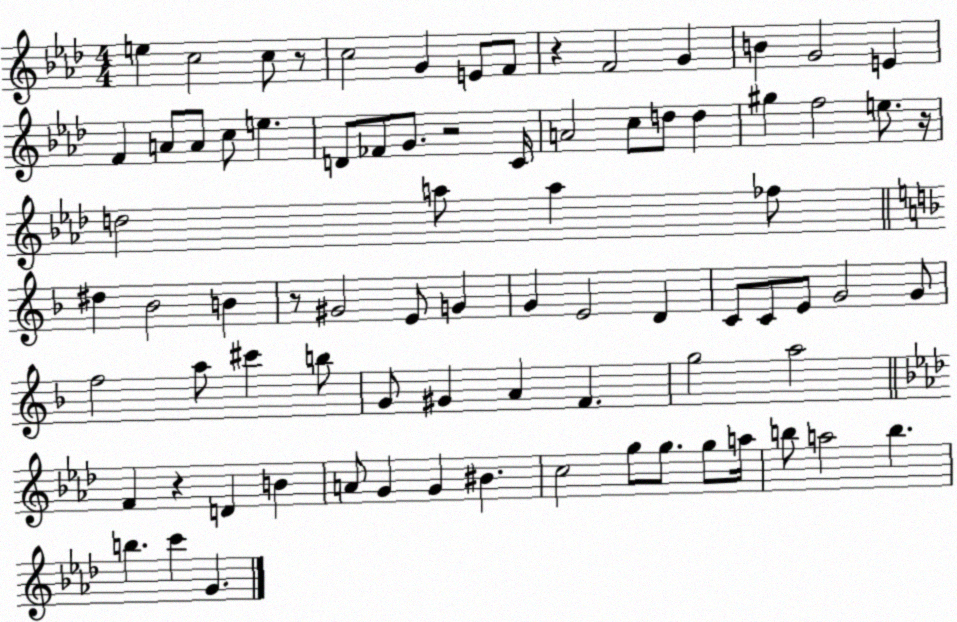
X:1
T:
M:4/4
L:1/8
K:Ab
=e2 c4 c z | c4 G2 =E F | z2 F4 G2 | =B2 G4 =E2 |
F2 =A =A c =e3 | =D _F G3/2 z4 C/2 | =A4 c =d =d2 | ^g2 f4 =e3/2 z/2 |
=d4 =a =a2 _f ||
K:F
^d2 B4 =B2 | z ^G4 E =G2 | G2 E4 D2 | C C E G4 G |
f4 a ^c'2 =b | G ^G2 A2 F3 | g4 a4 ||
K:Ab
F2 z2 =D2 =B2 | =A G2 G2 ^B3 | c4 g g3/2 g =a/2 | =b =a4 =b3 |
=b3 c'2 G3 |]